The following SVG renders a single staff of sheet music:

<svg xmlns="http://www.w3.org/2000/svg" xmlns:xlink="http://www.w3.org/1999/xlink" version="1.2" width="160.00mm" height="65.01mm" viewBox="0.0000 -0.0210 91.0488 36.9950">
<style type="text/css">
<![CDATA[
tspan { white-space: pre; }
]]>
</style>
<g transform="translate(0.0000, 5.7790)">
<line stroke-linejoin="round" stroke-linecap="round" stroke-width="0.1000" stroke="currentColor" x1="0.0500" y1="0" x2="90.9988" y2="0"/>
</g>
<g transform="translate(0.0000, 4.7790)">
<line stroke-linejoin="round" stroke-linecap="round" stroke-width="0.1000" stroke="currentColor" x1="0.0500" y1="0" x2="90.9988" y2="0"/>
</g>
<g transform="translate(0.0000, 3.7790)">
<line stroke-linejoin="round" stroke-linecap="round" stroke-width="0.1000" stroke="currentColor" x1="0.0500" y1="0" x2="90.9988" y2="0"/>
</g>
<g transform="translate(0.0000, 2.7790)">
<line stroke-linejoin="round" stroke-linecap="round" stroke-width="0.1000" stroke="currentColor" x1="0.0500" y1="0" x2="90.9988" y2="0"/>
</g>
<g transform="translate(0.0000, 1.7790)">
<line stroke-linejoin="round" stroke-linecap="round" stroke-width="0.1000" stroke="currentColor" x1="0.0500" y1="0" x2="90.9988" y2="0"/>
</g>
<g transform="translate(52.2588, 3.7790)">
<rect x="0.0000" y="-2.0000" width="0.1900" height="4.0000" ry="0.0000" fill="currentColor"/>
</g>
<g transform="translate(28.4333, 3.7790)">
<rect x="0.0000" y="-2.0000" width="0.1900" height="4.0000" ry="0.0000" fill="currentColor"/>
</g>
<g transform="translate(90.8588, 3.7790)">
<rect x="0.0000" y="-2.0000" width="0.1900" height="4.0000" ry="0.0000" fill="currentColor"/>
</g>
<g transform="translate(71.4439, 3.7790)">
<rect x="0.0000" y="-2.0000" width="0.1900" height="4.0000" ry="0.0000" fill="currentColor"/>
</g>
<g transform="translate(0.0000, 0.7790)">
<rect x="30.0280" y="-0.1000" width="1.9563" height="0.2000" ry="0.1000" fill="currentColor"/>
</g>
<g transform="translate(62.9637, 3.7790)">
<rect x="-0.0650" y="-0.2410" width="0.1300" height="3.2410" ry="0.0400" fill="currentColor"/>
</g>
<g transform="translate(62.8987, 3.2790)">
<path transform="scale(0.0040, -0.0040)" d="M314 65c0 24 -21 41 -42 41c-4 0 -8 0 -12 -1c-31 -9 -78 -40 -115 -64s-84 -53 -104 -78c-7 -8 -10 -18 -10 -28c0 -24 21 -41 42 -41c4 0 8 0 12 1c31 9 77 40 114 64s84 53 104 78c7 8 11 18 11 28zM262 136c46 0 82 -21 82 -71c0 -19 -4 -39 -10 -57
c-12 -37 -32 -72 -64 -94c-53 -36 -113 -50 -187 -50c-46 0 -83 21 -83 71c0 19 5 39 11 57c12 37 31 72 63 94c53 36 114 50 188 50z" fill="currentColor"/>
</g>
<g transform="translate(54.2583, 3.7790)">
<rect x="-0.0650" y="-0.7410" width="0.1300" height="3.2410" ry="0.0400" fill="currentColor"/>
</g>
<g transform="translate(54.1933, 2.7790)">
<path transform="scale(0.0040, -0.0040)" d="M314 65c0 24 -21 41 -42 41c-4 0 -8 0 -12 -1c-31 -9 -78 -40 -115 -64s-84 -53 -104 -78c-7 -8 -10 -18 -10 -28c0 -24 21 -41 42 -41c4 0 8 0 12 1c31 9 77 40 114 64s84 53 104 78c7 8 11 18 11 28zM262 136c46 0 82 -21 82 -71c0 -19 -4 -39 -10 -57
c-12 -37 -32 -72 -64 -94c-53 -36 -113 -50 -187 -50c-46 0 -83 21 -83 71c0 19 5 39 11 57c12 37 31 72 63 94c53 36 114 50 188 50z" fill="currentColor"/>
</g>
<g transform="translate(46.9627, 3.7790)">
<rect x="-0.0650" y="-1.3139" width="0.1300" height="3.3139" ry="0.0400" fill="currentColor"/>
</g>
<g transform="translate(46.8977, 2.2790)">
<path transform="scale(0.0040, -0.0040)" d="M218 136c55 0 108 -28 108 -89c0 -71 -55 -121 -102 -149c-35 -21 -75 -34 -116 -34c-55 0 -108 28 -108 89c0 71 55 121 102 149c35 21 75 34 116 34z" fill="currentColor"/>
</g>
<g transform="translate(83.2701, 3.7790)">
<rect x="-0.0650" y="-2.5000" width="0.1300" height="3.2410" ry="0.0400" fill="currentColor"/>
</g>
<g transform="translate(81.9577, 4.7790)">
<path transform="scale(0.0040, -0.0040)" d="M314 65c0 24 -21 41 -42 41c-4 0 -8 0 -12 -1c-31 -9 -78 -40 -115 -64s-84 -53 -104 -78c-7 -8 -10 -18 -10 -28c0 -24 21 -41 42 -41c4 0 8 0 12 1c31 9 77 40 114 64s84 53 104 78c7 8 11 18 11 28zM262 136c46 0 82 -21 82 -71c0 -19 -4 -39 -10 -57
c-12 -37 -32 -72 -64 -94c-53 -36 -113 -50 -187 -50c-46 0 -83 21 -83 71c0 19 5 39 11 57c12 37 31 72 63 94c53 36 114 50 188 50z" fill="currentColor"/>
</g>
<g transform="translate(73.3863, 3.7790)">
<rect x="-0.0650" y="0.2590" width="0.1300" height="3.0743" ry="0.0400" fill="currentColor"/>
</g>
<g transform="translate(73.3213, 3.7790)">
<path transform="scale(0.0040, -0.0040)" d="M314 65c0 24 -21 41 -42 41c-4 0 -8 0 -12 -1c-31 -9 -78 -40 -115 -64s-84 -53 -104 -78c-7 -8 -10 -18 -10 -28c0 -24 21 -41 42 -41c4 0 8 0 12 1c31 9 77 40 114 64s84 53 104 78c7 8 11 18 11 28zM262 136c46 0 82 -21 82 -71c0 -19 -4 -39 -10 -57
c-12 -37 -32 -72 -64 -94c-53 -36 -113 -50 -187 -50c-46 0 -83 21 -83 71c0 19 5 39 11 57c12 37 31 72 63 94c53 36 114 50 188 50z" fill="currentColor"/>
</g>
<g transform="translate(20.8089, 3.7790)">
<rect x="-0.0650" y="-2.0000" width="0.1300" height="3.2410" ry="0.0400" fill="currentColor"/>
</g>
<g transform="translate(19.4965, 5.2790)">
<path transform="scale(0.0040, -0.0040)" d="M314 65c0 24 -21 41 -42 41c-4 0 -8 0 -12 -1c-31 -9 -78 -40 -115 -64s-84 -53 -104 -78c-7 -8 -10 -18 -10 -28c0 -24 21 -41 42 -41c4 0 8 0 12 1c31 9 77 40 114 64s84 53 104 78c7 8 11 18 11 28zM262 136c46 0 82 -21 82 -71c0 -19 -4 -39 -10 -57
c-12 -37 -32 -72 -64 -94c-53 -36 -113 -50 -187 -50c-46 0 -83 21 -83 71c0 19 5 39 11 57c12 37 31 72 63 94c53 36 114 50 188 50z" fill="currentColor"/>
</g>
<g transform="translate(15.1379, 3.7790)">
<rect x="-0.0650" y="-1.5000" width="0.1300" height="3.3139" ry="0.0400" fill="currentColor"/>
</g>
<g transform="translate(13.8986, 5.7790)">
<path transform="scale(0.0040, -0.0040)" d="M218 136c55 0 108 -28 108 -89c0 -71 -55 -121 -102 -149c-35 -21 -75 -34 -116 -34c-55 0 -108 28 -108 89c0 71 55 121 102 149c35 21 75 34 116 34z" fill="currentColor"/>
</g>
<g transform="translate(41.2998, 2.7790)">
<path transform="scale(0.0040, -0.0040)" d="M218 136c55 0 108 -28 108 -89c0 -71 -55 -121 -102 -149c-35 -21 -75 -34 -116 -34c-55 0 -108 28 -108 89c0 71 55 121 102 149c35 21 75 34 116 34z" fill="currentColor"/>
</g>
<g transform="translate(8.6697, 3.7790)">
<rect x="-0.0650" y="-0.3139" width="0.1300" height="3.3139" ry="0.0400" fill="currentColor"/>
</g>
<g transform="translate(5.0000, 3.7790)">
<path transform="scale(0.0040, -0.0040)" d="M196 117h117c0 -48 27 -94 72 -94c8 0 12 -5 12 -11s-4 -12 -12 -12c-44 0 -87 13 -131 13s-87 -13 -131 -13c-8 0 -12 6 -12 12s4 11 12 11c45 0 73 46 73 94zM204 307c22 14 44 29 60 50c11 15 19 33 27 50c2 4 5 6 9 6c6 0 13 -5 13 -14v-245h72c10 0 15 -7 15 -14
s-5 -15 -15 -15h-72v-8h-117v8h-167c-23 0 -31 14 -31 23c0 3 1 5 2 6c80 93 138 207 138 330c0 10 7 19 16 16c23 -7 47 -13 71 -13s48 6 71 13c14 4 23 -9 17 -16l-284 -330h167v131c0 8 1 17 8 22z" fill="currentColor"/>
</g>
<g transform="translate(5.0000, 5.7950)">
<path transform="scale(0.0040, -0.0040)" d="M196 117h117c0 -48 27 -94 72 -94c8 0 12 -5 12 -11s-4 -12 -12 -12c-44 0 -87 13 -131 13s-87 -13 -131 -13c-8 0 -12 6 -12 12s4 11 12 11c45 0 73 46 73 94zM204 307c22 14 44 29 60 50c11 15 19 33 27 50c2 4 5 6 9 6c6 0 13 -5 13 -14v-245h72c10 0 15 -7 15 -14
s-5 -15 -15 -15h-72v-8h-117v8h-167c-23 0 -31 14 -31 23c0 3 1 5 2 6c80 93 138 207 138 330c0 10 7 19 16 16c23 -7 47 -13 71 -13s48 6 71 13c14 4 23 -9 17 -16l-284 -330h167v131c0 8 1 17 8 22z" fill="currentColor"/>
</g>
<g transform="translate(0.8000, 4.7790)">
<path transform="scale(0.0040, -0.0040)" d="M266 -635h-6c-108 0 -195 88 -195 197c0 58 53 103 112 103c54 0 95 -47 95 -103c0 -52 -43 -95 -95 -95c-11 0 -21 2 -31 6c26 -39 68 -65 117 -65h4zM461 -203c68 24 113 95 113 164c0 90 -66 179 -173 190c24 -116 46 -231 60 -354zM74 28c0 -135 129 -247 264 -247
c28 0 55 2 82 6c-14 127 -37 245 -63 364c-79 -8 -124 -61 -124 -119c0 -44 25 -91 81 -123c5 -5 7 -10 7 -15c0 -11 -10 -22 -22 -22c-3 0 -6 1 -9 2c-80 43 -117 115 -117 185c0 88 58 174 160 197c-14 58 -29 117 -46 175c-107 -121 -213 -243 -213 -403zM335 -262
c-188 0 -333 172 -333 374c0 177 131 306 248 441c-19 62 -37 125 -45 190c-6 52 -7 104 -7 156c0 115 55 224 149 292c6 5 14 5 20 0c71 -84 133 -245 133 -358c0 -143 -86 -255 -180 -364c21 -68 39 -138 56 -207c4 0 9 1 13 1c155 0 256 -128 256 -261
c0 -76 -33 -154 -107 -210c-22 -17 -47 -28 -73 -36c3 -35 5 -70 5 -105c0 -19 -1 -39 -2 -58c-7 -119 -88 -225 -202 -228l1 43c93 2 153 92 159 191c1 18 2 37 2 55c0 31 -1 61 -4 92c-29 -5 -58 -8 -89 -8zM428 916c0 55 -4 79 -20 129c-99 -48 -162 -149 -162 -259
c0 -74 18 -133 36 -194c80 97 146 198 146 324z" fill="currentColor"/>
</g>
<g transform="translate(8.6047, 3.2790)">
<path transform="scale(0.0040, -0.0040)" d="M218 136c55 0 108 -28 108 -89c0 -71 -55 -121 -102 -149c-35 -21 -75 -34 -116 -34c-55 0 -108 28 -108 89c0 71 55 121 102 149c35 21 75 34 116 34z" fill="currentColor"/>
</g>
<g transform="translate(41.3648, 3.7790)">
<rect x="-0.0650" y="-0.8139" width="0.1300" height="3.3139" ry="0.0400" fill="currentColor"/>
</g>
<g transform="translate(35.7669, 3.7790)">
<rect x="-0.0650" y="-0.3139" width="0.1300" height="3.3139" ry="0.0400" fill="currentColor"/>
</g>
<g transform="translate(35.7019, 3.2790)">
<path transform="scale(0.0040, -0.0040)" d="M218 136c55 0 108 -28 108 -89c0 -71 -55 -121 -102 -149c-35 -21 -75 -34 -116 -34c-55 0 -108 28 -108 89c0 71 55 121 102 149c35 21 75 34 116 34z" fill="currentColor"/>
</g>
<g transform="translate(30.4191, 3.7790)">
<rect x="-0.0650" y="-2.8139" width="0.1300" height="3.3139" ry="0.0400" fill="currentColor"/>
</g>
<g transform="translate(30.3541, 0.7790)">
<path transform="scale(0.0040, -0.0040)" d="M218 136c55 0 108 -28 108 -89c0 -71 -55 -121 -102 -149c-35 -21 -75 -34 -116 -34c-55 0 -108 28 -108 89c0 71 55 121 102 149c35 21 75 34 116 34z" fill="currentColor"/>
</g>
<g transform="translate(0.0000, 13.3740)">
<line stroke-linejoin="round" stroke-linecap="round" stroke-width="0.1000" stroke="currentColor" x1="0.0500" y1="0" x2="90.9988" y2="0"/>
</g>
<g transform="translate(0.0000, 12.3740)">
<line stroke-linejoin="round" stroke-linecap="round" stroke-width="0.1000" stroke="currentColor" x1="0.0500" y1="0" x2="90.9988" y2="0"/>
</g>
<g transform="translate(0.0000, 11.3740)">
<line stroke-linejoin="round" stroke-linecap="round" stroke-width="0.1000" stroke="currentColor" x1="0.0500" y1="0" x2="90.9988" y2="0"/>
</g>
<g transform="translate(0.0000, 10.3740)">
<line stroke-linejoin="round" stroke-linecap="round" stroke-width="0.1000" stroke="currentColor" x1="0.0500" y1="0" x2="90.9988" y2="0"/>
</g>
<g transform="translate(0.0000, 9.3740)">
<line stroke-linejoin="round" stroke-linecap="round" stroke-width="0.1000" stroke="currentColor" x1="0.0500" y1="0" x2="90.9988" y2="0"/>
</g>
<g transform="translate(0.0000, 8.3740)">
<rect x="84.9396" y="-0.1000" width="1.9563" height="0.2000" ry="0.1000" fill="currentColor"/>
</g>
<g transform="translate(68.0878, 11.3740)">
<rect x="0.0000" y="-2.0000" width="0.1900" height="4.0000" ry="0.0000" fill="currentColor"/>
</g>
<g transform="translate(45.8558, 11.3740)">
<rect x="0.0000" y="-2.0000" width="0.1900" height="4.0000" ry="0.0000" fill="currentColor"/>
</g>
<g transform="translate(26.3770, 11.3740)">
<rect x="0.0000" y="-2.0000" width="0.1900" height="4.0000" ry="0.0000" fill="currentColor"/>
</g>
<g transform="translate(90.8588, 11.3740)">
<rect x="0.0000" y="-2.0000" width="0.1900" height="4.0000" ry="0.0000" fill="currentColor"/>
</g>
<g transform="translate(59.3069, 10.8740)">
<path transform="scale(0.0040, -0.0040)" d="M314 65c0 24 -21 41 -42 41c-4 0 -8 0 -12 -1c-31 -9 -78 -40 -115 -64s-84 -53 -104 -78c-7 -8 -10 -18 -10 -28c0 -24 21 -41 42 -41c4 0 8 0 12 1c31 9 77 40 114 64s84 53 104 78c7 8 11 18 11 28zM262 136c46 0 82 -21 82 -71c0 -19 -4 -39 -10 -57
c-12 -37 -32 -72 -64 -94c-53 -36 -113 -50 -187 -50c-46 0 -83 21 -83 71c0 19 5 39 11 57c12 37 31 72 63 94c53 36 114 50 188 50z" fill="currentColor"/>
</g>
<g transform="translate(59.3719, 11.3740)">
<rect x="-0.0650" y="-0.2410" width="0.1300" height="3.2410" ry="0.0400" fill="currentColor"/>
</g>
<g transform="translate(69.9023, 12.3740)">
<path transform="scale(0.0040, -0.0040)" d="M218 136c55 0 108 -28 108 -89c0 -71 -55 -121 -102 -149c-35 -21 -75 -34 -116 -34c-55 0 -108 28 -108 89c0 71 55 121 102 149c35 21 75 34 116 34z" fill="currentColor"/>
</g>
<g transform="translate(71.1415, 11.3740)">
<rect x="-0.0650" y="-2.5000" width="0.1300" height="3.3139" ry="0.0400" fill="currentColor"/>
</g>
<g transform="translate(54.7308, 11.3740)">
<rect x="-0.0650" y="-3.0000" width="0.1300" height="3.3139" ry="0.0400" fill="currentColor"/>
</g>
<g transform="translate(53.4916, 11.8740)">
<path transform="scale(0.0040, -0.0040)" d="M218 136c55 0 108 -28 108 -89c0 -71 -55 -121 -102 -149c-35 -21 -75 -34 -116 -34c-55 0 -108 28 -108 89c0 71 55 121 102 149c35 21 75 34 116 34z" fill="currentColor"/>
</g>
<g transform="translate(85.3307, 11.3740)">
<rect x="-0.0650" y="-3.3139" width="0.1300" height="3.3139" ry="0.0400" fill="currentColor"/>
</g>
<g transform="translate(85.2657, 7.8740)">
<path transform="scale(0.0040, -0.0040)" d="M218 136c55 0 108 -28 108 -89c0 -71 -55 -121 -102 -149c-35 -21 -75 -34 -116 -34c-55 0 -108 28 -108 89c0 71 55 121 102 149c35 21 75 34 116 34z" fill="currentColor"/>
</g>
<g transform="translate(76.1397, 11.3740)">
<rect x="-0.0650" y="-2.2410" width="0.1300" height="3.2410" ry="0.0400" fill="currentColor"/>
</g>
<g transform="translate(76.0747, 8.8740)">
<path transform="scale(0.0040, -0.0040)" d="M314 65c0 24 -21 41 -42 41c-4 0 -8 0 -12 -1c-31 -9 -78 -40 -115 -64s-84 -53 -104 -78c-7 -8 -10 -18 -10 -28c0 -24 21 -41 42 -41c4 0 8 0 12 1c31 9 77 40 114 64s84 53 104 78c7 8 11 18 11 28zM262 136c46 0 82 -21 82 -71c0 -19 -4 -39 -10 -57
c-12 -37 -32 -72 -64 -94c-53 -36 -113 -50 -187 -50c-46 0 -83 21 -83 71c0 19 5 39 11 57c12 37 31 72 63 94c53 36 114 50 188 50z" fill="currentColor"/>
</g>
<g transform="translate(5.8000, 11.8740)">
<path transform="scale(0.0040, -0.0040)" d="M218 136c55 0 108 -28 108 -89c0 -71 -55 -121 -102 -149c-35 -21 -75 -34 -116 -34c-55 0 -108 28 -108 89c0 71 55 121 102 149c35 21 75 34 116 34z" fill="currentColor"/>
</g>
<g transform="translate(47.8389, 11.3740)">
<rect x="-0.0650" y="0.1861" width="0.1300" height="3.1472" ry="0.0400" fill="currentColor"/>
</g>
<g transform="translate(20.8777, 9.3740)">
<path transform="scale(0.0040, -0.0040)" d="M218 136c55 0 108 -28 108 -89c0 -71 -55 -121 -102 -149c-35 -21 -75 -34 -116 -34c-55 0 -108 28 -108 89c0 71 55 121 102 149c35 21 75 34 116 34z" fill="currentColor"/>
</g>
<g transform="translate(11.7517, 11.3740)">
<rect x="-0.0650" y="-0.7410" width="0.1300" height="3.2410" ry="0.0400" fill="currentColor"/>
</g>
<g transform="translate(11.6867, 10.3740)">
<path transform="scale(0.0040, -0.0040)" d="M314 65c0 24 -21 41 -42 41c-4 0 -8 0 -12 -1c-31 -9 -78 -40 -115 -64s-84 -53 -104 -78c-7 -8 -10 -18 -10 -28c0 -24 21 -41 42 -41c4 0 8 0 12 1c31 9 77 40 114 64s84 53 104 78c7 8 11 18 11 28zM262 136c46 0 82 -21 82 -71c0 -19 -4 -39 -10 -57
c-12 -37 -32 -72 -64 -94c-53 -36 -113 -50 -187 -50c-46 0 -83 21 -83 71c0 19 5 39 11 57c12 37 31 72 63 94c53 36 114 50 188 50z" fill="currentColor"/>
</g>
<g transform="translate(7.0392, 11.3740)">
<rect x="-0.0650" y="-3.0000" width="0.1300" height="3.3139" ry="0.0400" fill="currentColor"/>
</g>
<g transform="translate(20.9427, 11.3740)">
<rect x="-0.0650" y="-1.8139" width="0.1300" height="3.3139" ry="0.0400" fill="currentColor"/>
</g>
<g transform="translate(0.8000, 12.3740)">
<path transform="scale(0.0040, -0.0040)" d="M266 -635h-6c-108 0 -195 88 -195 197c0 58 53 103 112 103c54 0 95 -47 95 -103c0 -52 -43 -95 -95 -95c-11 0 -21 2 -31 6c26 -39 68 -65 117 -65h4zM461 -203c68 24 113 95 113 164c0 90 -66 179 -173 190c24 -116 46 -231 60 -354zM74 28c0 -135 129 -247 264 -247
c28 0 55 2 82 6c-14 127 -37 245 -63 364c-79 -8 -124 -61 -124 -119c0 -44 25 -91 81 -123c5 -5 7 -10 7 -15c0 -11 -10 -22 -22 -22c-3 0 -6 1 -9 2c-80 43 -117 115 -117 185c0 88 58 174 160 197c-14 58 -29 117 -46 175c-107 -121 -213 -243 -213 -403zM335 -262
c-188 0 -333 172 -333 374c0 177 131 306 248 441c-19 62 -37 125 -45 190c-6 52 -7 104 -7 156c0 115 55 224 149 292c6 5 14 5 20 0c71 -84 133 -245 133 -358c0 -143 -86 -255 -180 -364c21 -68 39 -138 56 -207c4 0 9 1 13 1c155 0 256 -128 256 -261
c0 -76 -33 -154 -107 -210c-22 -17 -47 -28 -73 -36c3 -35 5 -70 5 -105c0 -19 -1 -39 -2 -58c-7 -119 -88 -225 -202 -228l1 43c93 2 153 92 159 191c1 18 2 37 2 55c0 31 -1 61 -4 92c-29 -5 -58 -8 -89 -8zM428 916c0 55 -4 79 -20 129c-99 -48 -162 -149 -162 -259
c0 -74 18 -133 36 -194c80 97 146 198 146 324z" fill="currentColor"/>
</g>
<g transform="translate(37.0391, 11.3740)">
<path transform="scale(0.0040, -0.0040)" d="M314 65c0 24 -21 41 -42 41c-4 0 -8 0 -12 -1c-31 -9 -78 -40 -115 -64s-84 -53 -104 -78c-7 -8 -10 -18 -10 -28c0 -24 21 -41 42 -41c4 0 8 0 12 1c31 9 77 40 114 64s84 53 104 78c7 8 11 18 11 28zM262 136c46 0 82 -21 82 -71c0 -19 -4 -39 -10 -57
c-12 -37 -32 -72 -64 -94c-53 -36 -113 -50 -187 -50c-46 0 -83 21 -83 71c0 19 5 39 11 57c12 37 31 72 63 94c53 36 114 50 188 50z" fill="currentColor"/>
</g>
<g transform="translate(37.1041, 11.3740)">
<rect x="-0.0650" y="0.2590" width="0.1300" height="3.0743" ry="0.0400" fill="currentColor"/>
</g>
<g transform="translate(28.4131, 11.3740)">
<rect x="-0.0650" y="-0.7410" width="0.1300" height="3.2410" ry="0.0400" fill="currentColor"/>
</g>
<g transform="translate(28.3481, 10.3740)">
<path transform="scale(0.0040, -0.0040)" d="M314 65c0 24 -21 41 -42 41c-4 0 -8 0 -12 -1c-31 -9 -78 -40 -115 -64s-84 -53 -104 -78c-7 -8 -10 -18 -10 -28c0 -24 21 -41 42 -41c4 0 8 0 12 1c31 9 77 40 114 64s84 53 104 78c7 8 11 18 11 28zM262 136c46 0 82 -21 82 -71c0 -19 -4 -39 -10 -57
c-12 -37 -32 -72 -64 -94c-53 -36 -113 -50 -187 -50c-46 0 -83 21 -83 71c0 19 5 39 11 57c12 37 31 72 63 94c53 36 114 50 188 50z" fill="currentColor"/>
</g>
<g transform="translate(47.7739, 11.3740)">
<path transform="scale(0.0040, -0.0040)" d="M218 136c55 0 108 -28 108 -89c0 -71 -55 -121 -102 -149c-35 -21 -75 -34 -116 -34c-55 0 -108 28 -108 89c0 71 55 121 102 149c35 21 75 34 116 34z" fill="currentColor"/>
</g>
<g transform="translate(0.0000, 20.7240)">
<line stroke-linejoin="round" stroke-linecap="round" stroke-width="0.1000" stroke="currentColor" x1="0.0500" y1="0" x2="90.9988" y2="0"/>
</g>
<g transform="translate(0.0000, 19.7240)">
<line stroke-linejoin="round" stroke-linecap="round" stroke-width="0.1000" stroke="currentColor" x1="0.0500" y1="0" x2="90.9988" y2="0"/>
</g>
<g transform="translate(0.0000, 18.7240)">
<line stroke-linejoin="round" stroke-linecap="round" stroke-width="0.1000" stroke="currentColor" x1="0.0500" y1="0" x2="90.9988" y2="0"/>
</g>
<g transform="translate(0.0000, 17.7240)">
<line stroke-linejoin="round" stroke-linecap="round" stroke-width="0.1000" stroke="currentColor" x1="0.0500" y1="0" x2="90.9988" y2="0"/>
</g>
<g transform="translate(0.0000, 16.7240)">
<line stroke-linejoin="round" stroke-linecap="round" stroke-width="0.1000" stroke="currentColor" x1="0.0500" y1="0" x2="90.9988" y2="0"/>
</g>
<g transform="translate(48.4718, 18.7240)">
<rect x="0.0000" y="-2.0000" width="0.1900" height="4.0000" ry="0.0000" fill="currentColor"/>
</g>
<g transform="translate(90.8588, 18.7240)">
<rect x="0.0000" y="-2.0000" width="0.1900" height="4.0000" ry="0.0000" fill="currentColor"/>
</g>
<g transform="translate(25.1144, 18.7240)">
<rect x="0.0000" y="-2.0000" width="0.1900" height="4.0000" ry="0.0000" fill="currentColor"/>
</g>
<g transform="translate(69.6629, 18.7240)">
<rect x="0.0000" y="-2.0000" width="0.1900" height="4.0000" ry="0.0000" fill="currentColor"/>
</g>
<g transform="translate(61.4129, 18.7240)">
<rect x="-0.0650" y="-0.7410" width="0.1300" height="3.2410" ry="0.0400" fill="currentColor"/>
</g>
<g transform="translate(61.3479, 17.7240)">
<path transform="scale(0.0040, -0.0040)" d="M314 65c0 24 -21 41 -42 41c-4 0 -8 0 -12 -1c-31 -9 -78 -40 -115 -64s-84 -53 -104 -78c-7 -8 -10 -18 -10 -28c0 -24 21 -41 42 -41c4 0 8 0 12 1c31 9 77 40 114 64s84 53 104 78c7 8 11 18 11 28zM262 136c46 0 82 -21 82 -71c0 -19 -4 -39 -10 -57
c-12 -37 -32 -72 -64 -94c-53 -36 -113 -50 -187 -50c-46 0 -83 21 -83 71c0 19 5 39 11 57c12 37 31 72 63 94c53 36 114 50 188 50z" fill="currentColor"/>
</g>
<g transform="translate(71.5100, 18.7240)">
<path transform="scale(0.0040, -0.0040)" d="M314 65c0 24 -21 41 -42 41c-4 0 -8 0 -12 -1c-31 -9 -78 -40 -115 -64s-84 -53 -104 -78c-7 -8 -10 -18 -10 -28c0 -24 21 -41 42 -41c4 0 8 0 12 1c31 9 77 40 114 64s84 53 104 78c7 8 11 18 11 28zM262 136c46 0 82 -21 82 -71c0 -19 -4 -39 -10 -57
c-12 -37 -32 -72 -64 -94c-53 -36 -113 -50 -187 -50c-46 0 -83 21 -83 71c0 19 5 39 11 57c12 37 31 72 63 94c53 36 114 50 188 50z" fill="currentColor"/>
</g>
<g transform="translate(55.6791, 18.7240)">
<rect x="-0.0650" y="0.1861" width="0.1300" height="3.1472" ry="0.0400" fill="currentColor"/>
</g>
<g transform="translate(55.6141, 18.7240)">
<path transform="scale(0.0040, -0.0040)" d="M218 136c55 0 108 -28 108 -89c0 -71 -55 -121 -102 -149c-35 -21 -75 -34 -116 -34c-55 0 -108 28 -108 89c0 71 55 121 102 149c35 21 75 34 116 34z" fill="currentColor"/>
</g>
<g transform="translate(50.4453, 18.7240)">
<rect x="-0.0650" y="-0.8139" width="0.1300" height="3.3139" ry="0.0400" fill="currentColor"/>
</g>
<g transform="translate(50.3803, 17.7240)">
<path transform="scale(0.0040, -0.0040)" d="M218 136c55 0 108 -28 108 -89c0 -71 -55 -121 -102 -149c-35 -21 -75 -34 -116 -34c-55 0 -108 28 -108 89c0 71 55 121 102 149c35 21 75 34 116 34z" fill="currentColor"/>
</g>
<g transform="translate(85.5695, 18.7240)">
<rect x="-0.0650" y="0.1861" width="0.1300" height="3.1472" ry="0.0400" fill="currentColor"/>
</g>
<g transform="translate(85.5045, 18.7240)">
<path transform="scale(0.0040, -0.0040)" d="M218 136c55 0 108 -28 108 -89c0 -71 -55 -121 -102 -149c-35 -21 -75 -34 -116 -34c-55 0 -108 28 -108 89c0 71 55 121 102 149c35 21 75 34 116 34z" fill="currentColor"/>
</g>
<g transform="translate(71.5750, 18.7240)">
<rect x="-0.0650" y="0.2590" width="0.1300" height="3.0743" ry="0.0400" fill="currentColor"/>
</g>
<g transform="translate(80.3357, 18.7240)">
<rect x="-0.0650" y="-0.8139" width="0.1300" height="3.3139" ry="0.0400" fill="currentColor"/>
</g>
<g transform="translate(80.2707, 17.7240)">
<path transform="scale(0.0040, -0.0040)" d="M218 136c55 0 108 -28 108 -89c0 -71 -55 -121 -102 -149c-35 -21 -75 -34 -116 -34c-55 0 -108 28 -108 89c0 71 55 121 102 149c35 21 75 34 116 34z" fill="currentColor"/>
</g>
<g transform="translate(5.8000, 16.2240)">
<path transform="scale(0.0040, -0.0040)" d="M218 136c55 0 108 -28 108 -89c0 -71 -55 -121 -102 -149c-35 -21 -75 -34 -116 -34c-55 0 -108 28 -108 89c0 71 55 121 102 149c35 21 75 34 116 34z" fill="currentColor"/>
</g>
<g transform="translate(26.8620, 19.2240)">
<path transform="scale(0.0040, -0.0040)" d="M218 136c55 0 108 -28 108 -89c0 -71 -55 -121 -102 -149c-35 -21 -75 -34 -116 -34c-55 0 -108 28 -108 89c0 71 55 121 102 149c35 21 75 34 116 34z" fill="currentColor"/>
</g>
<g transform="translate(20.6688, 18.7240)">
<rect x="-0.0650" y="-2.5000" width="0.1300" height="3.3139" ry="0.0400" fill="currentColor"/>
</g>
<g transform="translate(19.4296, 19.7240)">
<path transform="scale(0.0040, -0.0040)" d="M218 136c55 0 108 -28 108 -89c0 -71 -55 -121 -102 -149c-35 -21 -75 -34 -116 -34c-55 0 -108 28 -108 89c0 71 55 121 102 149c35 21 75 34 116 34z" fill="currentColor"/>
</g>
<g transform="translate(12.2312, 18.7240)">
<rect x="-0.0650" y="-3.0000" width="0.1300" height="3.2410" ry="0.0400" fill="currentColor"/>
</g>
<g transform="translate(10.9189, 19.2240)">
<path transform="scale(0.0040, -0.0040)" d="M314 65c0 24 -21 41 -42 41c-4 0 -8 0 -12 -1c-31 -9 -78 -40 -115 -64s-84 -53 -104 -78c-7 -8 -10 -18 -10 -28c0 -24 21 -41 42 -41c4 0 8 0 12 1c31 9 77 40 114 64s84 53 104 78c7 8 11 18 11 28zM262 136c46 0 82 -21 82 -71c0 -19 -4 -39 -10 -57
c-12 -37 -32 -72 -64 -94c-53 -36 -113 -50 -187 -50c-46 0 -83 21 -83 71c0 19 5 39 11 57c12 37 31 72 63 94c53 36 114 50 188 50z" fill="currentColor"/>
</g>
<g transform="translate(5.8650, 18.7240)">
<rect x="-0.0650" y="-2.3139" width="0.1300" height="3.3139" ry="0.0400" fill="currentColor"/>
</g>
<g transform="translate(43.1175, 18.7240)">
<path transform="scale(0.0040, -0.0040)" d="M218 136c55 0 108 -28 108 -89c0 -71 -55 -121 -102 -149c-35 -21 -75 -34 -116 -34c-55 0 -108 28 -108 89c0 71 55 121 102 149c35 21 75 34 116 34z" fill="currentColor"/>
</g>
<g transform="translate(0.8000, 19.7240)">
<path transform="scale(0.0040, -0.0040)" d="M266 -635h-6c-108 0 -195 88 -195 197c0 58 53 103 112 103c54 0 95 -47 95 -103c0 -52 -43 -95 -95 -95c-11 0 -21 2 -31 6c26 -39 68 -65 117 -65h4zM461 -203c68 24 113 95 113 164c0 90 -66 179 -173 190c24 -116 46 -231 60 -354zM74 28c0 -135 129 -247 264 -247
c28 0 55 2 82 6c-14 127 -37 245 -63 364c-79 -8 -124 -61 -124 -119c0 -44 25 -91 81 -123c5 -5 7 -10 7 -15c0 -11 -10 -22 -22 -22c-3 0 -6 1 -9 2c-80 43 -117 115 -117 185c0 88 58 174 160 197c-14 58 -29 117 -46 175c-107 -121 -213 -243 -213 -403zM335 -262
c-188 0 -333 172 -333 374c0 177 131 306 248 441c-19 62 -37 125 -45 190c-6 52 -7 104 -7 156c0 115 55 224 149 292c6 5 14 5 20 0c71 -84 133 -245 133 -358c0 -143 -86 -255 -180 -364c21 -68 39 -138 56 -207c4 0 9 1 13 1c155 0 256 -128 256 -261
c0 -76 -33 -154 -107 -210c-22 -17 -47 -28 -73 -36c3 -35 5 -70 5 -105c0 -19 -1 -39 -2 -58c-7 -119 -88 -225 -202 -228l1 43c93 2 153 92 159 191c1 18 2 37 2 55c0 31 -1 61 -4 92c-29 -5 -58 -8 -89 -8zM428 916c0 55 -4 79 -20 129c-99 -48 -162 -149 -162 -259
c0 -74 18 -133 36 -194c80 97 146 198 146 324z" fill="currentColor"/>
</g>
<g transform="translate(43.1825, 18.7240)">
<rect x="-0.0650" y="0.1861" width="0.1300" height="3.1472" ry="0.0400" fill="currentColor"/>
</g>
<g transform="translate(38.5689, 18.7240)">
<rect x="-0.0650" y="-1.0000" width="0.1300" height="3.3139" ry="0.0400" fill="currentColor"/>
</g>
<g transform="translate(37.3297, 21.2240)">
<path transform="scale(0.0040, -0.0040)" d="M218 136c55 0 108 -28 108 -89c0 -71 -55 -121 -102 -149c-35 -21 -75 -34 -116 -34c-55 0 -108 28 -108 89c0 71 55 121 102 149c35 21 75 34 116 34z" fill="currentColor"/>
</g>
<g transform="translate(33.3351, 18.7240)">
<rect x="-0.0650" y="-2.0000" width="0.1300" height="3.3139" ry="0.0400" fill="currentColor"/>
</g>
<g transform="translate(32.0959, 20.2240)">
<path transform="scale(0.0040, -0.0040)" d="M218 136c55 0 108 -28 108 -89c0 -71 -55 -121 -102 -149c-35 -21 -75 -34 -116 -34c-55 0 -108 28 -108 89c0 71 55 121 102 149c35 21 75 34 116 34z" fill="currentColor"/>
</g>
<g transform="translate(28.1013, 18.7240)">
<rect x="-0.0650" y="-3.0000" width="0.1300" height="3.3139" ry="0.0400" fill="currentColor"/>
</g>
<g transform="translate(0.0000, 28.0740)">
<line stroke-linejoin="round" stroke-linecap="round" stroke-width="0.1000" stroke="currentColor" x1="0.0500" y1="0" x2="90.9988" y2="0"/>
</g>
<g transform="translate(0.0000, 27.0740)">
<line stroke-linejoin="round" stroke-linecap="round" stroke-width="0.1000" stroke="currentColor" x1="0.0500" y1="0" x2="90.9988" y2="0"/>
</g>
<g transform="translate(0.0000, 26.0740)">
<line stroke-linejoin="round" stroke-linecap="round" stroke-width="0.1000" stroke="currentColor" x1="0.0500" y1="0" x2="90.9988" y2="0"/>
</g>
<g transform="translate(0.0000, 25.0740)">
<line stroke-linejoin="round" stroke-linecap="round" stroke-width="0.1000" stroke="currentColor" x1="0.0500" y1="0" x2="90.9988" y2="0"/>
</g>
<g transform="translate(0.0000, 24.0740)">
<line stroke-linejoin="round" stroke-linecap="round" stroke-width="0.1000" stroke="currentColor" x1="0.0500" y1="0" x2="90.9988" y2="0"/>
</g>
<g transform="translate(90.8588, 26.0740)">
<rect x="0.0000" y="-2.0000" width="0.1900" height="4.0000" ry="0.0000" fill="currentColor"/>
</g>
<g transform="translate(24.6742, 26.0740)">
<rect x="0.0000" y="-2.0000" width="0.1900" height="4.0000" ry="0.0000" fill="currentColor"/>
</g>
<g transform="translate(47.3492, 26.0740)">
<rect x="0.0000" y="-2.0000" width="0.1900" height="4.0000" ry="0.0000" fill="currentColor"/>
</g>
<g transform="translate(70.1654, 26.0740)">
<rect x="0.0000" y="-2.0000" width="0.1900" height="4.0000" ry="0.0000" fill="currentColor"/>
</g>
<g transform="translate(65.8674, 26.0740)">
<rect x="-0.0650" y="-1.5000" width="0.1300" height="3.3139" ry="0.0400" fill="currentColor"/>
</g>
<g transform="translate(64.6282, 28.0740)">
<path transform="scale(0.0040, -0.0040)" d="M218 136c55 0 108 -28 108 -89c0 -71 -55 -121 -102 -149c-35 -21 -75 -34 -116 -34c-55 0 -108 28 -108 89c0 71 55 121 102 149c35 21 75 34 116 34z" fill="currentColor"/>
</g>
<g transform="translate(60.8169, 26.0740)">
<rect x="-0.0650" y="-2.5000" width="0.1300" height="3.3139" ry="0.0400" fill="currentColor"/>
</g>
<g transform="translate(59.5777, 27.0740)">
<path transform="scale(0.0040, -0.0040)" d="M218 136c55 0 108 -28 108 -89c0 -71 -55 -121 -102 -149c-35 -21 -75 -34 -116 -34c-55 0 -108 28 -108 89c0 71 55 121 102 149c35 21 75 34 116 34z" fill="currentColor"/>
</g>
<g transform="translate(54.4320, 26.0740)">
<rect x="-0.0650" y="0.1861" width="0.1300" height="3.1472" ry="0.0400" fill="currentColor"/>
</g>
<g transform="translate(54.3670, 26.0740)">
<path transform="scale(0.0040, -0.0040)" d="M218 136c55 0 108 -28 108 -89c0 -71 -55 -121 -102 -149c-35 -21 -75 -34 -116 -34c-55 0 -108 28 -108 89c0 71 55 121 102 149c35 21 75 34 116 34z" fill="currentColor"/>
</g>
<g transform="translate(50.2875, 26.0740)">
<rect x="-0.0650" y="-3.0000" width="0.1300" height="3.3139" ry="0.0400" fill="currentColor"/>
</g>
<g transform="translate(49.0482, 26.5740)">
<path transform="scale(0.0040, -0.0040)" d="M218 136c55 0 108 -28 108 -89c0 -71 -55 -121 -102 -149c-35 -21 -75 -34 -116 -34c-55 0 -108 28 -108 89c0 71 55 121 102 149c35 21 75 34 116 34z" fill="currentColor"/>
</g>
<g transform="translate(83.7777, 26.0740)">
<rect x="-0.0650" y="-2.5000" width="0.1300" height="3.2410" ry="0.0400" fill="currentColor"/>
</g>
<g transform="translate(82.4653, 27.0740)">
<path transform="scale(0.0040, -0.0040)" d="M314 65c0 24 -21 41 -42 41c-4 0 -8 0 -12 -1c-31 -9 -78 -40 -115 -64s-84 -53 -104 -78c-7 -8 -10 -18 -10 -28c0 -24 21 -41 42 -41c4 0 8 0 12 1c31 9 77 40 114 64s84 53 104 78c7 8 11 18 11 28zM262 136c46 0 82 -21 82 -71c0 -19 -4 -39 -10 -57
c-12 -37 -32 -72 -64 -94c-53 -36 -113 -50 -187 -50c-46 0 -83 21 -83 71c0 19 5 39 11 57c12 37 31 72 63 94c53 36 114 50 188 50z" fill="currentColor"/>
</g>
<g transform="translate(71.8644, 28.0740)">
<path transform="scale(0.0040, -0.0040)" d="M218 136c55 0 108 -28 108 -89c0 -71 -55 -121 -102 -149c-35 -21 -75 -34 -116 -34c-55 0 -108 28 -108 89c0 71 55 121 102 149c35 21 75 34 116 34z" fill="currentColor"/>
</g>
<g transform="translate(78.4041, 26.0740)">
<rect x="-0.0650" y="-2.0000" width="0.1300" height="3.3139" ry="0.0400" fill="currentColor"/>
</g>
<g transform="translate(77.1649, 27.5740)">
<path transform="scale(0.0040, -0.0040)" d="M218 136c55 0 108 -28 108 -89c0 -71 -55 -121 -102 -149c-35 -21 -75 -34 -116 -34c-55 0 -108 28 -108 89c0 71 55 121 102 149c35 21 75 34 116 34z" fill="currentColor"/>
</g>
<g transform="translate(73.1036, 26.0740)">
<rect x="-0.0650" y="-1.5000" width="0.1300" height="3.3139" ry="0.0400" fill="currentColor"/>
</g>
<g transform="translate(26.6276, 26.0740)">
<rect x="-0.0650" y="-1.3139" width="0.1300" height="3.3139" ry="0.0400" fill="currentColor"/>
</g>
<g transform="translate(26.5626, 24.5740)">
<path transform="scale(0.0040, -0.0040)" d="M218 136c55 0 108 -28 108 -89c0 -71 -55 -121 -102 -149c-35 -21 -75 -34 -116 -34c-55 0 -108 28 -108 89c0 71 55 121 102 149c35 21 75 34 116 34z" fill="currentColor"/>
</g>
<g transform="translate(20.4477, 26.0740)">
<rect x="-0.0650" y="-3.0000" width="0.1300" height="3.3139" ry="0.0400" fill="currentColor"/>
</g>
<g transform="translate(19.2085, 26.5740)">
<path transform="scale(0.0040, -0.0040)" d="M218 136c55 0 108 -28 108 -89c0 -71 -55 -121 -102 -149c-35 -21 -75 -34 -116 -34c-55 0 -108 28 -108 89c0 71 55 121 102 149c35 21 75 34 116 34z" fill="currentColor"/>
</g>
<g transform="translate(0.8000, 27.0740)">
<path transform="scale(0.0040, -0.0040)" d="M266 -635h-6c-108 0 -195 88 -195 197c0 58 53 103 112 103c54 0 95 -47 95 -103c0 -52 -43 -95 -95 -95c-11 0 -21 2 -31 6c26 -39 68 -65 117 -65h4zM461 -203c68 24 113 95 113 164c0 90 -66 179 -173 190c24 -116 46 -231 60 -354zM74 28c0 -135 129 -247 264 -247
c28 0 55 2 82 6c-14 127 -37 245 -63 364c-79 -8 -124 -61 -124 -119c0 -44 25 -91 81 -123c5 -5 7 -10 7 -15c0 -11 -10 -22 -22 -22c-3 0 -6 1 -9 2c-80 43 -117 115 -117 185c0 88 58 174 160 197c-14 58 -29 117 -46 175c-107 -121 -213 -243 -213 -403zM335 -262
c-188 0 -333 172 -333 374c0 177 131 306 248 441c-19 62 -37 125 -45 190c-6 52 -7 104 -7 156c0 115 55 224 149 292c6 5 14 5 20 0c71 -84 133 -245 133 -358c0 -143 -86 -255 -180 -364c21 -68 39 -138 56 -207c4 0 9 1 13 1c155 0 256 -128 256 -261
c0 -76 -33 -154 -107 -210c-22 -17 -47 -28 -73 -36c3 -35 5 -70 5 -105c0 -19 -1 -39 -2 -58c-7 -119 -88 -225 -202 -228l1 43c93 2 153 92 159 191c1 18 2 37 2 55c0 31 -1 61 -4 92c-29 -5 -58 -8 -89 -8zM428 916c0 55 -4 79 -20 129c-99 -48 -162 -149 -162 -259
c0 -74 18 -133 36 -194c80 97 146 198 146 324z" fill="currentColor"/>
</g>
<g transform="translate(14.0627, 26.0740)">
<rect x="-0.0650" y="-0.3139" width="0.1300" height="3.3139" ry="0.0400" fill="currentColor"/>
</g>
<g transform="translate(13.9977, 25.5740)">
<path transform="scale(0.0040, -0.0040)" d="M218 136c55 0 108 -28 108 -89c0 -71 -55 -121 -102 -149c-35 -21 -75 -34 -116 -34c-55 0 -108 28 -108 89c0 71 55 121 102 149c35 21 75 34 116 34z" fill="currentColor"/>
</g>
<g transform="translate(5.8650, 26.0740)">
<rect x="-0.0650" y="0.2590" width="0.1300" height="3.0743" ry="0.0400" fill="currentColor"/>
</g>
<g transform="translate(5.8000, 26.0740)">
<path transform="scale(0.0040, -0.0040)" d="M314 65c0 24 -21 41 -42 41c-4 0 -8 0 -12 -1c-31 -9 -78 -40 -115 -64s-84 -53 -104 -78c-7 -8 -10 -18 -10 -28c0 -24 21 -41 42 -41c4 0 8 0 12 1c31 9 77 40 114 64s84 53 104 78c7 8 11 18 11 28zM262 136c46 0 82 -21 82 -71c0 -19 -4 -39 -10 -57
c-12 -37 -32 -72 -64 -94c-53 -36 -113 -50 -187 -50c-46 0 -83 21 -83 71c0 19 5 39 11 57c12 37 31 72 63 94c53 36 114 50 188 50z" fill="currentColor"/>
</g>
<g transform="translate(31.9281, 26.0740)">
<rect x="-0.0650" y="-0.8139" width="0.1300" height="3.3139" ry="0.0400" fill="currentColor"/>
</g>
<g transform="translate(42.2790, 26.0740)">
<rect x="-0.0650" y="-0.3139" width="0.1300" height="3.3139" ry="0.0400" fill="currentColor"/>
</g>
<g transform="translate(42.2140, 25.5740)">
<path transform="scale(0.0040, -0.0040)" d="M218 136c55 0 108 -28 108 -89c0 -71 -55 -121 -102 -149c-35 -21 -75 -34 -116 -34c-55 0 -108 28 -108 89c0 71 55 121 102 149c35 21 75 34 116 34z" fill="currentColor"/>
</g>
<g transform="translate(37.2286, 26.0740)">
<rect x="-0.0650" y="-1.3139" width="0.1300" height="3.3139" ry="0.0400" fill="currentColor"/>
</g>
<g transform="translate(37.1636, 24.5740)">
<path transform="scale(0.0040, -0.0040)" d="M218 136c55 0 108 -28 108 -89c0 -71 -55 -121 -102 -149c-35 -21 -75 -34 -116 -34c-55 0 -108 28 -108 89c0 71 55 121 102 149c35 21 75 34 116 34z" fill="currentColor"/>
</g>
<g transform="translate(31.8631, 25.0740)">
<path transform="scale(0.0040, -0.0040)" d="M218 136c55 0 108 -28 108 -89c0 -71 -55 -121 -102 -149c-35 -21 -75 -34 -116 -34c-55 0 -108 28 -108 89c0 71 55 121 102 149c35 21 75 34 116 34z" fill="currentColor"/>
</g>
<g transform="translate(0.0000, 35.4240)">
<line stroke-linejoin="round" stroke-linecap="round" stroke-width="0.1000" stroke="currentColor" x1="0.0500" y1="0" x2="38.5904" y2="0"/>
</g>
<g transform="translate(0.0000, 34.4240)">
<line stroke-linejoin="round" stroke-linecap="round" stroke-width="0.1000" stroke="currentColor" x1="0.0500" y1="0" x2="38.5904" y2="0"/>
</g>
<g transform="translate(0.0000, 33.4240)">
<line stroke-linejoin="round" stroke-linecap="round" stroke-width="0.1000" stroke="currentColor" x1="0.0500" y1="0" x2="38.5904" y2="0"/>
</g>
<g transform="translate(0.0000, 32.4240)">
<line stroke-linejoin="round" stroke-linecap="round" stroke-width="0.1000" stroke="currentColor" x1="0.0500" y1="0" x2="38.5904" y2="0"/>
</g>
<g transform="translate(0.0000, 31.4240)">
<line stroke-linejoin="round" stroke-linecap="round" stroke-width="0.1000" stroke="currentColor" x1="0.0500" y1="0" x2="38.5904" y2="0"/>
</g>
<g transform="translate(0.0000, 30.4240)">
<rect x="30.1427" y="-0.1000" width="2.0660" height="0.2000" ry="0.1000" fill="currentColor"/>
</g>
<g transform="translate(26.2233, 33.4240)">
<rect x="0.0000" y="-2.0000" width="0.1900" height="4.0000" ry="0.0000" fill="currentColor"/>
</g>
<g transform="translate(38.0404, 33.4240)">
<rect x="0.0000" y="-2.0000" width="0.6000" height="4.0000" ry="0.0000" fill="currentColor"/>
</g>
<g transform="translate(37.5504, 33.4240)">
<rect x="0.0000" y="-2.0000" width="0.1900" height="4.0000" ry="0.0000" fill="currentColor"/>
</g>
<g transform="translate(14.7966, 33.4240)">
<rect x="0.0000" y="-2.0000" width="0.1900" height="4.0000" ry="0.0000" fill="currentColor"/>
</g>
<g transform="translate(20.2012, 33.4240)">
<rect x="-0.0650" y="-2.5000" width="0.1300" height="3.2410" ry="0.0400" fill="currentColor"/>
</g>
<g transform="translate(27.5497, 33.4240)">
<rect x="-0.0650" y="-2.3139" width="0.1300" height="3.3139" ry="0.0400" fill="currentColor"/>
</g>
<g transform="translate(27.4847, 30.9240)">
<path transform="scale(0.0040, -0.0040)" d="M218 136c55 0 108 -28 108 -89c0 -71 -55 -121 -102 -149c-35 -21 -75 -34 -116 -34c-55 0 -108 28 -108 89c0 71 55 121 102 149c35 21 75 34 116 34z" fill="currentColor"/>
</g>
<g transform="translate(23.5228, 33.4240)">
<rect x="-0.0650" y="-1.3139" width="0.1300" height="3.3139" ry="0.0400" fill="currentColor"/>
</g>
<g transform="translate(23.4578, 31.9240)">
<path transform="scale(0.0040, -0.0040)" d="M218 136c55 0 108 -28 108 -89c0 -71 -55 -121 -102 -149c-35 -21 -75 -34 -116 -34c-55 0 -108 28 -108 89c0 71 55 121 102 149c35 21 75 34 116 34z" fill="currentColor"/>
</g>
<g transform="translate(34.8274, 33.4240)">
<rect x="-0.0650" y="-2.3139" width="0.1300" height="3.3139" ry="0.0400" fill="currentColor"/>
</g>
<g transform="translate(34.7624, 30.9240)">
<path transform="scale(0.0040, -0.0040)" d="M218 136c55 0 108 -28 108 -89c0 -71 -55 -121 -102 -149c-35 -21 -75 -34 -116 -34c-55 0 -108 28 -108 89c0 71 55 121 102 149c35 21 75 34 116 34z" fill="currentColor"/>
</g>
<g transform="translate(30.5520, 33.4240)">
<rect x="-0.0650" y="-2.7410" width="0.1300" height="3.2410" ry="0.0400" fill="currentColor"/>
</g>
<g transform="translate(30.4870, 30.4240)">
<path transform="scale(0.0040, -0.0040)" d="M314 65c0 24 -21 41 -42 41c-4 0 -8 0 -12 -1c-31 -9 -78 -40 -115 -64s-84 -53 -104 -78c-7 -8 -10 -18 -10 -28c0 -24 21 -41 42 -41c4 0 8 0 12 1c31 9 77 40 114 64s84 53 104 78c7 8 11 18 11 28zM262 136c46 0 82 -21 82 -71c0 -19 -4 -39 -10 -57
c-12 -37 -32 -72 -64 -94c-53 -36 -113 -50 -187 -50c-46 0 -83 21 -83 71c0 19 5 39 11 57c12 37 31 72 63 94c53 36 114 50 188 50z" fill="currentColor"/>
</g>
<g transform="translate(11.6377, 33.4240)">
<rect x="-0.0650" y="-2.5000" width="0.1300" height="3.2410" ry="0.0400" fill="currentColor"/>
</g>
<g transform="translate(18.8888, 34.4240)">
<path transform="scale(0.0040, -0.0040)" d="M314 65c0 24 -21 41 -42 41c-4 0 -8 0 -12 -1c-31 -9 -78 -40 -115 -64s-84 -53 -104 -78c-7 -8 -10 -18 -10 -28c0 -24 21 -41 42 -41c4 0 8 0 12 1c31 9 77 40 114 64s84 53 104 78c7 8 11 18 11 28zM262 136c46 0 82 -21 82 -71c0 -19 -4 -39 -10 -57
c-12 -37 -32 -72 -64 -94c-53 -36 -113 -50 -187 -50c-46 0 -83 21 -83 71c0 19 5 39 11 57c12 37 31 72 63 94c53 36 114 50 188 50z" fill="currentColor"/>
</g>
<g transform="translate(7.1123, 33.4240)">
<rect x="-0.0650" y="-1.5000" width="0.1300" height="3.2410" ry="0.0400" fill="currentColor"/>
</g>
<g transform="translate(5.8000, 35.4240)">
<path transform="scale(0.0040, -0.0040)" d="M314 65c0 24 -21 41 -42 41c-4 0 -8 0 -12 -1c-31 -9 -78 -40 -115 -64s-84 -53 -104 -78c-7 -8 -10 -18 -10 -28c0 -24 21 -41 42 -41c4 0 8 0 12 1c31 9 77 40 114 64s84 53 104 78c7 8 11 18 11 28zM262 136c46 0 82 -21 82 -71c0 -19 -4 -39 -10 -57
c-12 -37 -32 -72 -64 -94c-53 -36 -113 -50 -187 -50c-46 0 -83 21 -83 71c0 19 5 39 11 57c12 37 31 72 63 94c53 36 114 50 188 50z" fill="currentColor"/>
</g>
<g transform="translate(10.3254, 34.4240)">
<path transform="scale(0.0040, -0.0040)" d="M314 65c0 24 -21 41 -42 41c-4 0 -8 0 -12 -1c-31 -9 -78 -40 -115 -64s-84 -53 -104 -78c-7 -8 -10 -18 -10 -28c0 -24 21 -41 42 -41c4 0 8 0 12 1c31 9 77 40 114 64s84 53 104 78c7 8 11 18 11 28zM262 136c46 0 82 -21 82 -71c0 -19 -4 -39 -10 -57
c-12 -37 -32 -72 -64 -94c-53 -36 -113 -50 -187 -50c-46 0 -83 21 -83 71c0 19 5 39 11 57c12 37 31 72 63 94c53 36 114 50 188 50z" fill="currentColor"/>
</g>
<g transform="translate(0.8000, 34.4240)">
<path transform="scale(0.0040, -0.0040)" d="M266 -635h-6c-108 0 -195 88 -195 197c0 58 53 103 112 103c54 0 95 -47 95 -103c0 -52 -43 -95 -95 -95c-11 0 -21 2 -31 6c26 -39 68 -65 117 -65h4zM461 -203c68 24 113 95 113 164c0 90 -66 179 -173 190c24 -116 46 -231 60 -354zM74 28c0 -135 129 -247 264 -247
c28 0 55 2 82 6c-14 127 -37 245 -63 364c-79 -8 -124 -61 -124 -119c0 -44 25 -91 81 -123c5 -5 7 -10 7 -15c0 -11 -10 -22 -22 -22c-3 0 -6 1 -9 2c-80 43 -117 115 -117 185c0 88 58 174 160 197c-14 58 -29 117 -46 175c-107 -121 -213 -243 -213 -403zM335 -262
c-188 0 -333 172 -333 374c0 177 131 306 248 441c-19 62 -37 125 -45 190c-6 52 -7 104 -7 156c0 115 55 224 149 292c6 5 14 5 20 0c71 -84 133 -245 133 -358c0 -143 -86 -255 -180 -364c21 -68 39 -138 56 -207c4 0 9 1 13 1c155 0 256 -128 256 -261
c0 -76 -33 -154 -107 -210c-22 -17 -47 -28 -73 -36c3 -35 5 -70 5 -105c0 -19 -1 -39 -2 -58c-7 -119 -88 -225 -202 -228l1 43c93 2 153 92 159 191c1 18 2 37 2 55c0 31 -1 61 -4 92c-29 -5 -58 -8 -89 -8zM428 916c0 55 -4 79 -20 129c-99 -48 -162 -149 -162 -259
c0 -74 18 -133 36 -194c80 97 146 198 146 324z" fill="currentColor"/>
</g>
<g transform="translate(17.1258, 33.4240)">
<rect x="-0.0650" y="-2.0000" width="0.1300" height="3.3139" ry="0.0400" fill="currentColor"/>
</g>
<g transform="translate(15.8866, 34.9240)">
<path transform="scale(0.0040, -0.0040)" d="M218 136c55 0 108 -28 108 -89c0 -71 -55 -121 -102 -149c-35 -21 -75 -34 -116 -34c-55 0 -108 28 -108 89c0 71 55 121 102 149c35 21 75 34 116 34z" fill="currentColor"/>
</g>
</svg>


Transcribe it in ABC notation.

X:1
T:
M:4/4
L:1/8
K:C
c2 E2 F4 | a2 c2 d2 e2 | d4 c4 | B4 G4 |
A2 d4 f2 | d4 B4 | B2 A2 c4 | G2 g4 b2 |
g2 A4 G2 | A2 F2 D2 B2 | d2 B2 d4 | B4 d2 B2 |
B4 c2 A2 | e2 d2 e2 c2 | A2 B2 G2 E2 | E2 F2 G4 |
E4 G4 | F2 G4 e2 | g2 a4 g2 |]